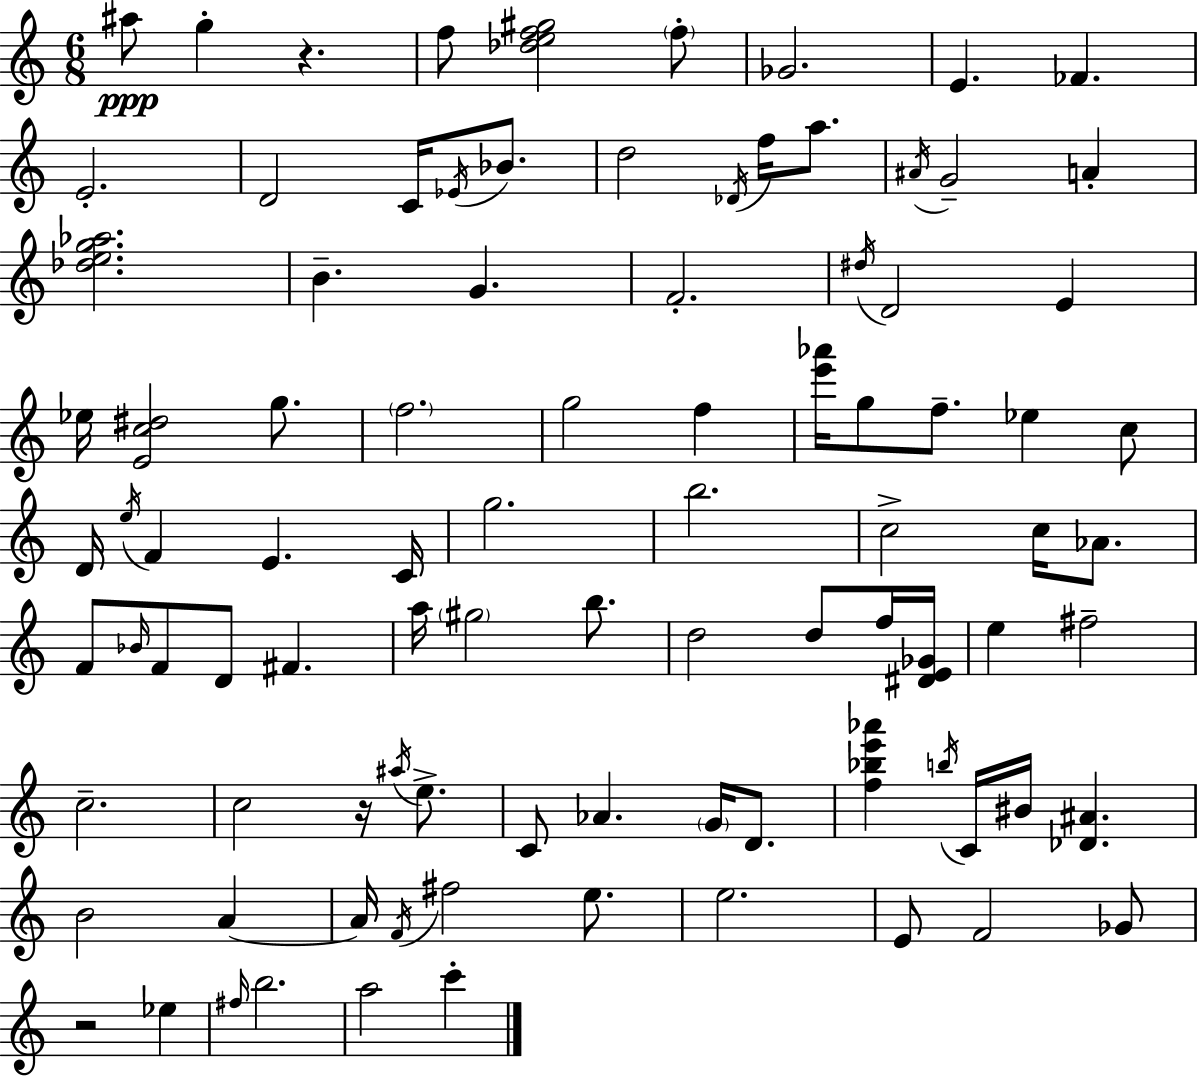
{
  \clef treble
  \numericTimeSignature
  \time 6/8
  \key a \minor
  ais''8\ppp g''4-. r4. | f''8 <des'' e'' f'' gis''>2 \parenthesize f''8-. | ges'2. | e'4. fes'4. | \break e'2.-. | d'2 c'16 \acciaccatura { ees'16 } bes'8. | d''2 \acciaccatura { des'16 } f''16 a''8. | \acciaccatura { ais'16 } g'2-- a'4-. | \break <des'' e'' g'' aes''>2. | b'4.-- g'4. | f'2.-. | \acciaccatura { dis''16 } d'2 e'4 | \break ees''16 <e' c'' dis''>2 g''8. | \parenthesize f''2. | g''2 f''4 | <e''' aes'''>16 g''8 f''8.-- ees''4 c''8 | \break d'16 \acciaccatura { e''16 } f'4 e'4. c'16 | g''2. | b''2. | c''2-> c''16 aes'8. | \break f'8 \grace { bes'16 } f'8 d'8 fis'4. | a''16 \parenthesize gis''2 b''8. | d''2 d''8 f''16 <dis' e' ges'>16 | e''4 fis''2-- | \break c''2.-- | c''2 r16 \acciaccatura { ais''16 } e''8.-> | c'8 aes'4. \parenthesize g'16 d'8. | <f'' bes'' e''' aes'''>4 \acciaccatura { b''16 } c'16 bis'16 <des' ais'>4. | \break b'2 a'4~ | a'16 \acciaccatura { f'16 } fis''2 e''8. | e''2. | e'8 f'2 ges'8 | \break r2 ees''4 | \grace { fis''16 } b''2. | a''2 c'''4-. | \bar "|."
}